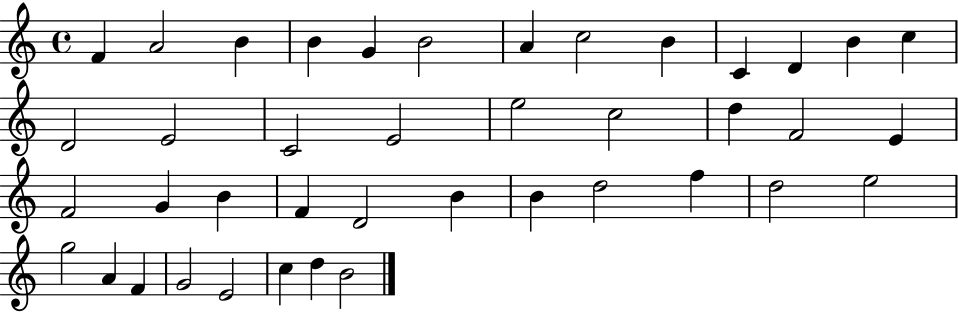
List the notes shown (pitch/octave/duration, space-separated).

F4/q A4/h B4/q B4/q G4/q B4/h A4/q C5/h B4/q C4/q D4/q B4/q C5/q D4/h E4/h C4/h E4/h E5/h C5/h D5/q F4/h E4/q F4/h G4/q B4/q F4/q D4/h B4/q B4/q D5/h F5/q D5/h E5/h G5/h A4/q F4/q G4/h E4/h C5/q D5/q B4/h